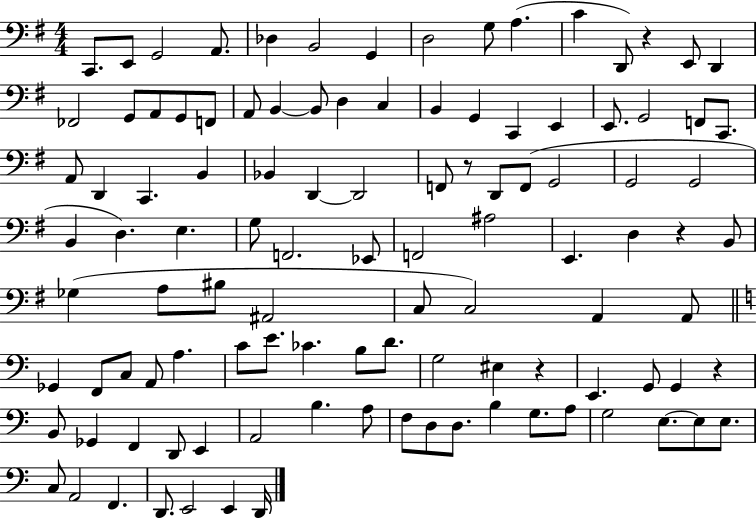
{
  \clef bass
  \numericTimeSignature
  \time 4/4
  \key g \major
  c,8. e,8 g,2 a,8. | des4 b,2 g,4 | d2 g8 a4.( | c'4 d,8) r4 e,8 d,4 | \break fes,2 g,8 a,8 g,8 f,8 | a,8 b,4~ b,8 d4 c4 | b,4 g,4 c,4 e,4 | e,8. g,2 f,8 c,8. | \break a,8 d,4 c,4. b,4 | bes,4 d,4~ d,2 | f,8 r8 d,8 f,8( g,2 | g,2 g,2 | \break b,4 d4.) e4. | g8 f,2. ees,8 | f,2 ais2 | e,4. d4 r4 b,8 | \break ges4( a8 bis8 ais,2 | c8 c2) a,4 a,8 | \bar "||" \break \key a \minor ges,4 f,8 c8 a,8 a4. | c'8 e'8. ces'4. b8 d'8. | g2 eis4 r4 | e,4. g,8 g,4 r4 | \break b,8 ges,4 f,4 d,8 e,4 | a,2 b4. a8 | f8 d8 d8. b4 g8. a8 | g2 e8.~ e8 e8. | \break c8 a,2 f,4. | d,8. e,2 e,4 d,16 | \bar "|."
}